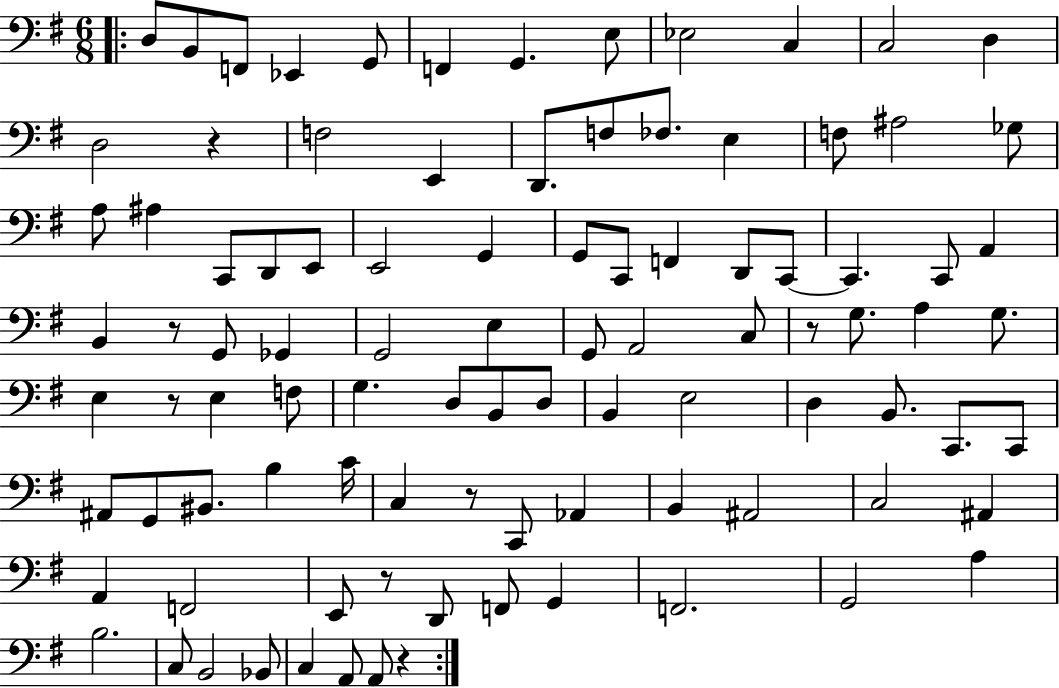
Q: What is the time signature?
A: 6/8